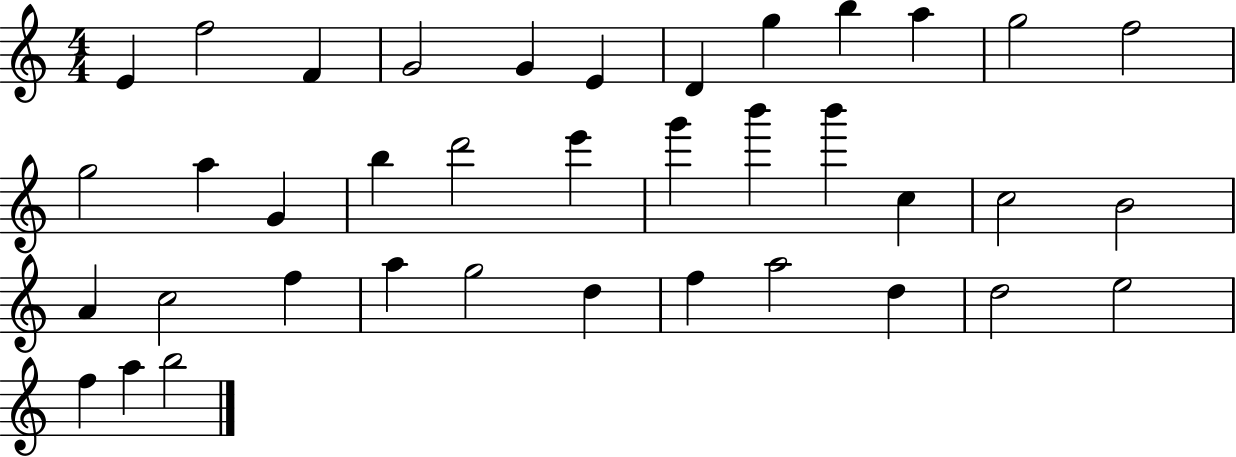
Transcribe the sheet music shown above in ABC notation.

X:1
T:
M:4/4
L:1/8
K:C
E2 f4 F2 | G4 G2 E2 | D2 g2 b2 a2 | g4 f4 |
g4 a2 G2 | b2 d'4 e'2 | g'2 b'2 b'2 c2 | c4 B4 |
A2 c4 f2 | a2 g4 d2 | f2 a4 d2 | d4 e4 |
f2 a2 b4 |]